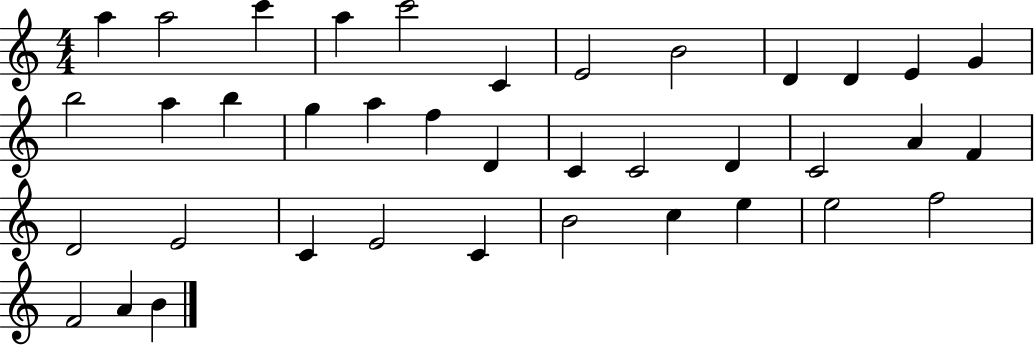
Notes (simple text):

A5/q A5/h C6/q A5/q C6/h C4/q E4/h B4/h D4/q D4/q E4/q G4/q B5/h A5/q B5/q G5/q A5/q F5/q D4/q C4/q C4/h D4/q C4/h A4/q F4/q D4/h E4/h C4/q E4/h C4/q B4/h C5/q E5/q E5/h F5/h F4/h A4/q B4/q